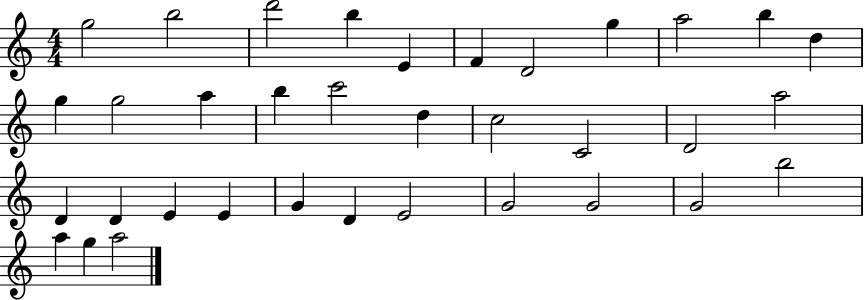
X:1
T:
M:4/4
L:1/8
K:C
g4 b4 | d'4 b2 E2 | F2 D4 g2 | a4 b2 d2 |
g2 g4 a2 | b2 c'4 d2 | c4 C4 | D4 a4 |
D2 D2 E2 E2 | G2 D2 E4 | G4 G4 | G4 b4 |
a2 g2 a4 |]